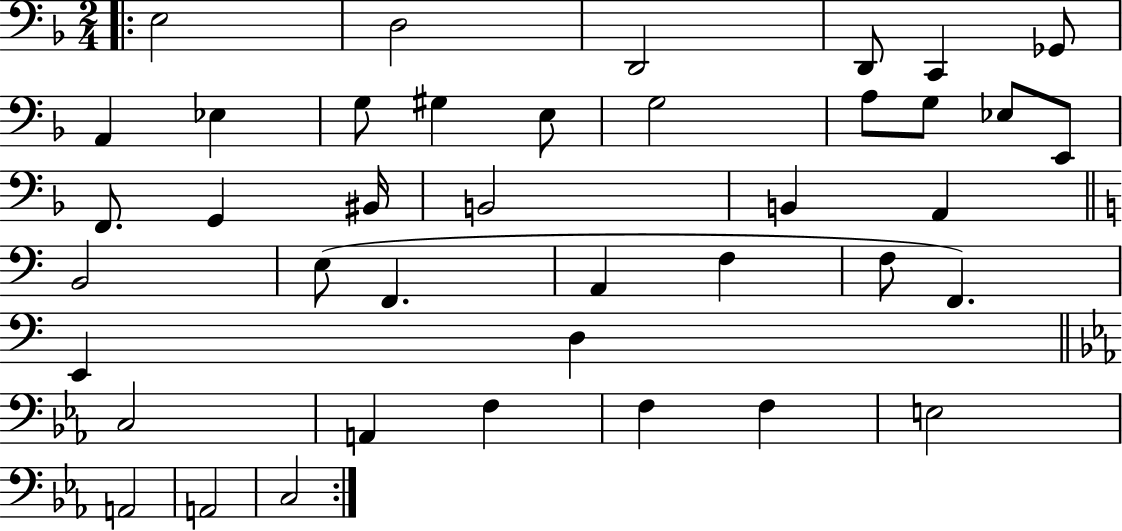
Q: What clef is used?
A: bass